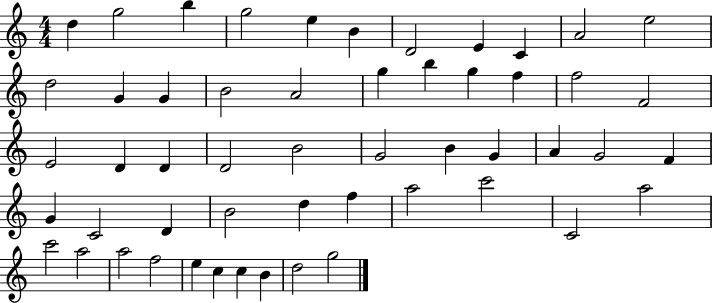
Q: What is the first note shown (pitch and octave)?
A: D5